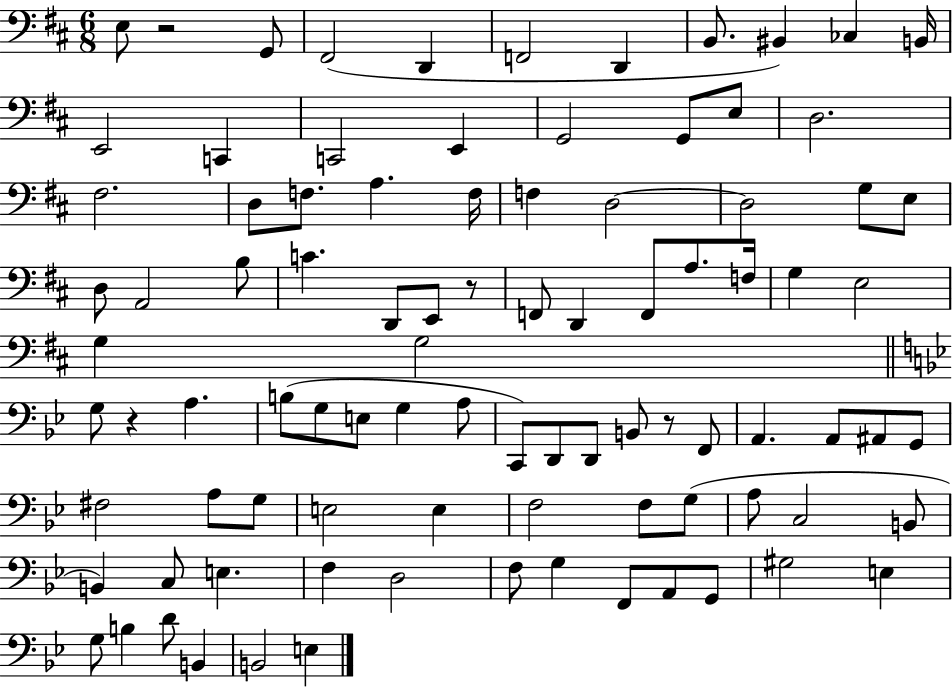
X:1
T:
M:6/8
L:1/8
K:D clef=bass
E, z4 G,, | (F,,4 D,,2 | =F,,4 D,,2 | B,,3/2 ^B,,2) _C,2 =B,,/2 |
E,,4 =C,,2 | =C,,4 E,,2 | G,,4 G,, E, | D,6 |
F,6 | D, =F,3/2 A,3 =F,/2 | =F,2 D,4- | D,4 G, E, |
D, A,,4 B, | =C3 D,, E,, z | =F,, D,,2 =F,, A,3/2 =F,/2 | G,2 E,4 |
G,2 G,4 ||
K:Bb clef=bass
G, z2 A,3 | (=B, G, =E, G,2 A, | C,,) D,, D,, =B,, z F,, | A,,3 A,, ^A,, G,, |
^F,4 A, G, | =E,4 =E,2 | F,4 F, (G, | A, C,4 =B,, |
=B,,2) C, =E,3 | F,2 D,4 | F, G,2 F,, A,, G,, | ^G,4 =E,2 |
G, =B,2 D =B,,2 | =B,,4 =E,2 |]